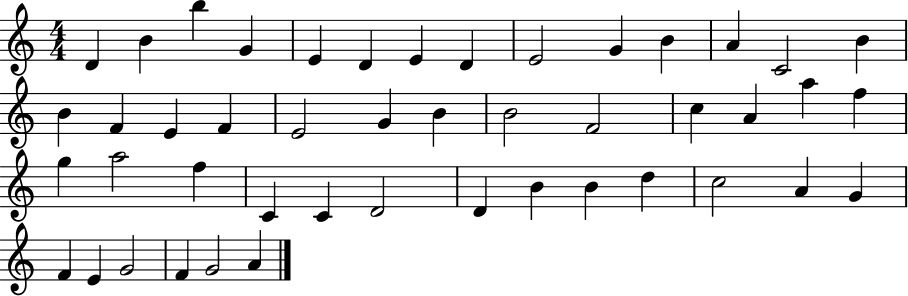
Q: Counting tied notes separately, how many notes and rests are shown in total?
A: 46